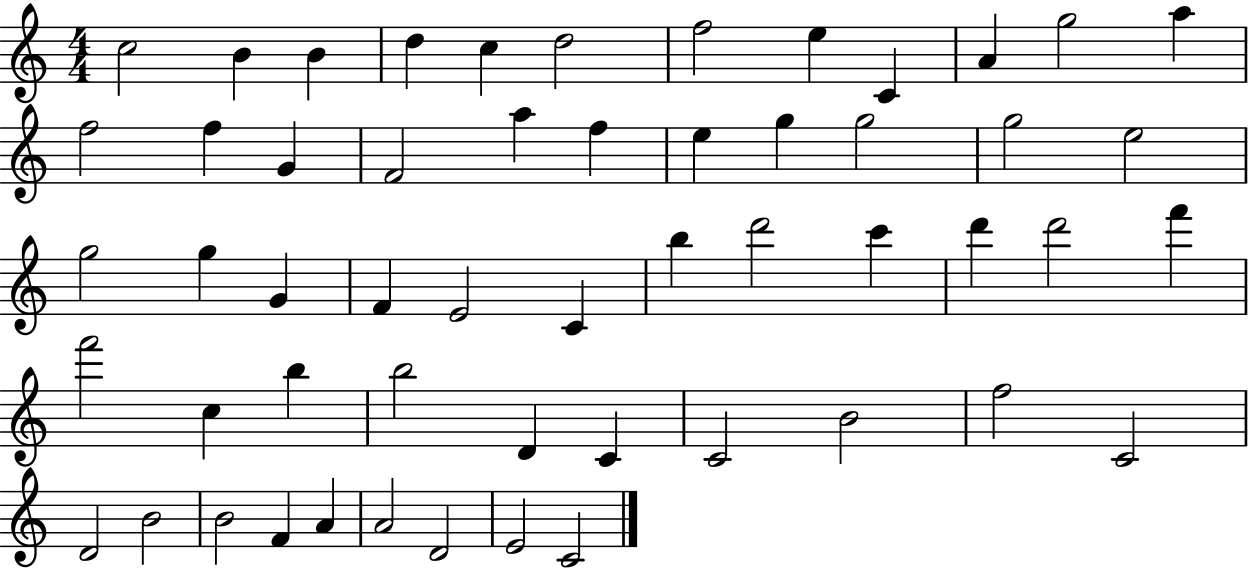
{
  \clef treble
  \numericTimeSignature
  \time 4/4
  \key c \major
  c''2 b'4 b'4 | d''4 c''4 d''2 | f''2 e''4 c'4 | a'4 g''2 a''4 | \break f''2 f''4 g'4 | f'2 a''4 f''4 | e''4 g''4 g''2 | g''2 e''2 | \break g''2 g''4 g'4 | f'4 e'2 c'4 | b''4 d'''2 c'''4 | d'''4 d'''2 f'''4 | \break f'''2 c''4 b''4 | b''2 d'4 c'4 | c'2 b'2 | f''2 c'2 | \break d'2 b'2 | b'2 f'4 a'4 | a'2 d'2 | e'2 c'2 | \break \bar "|."
}